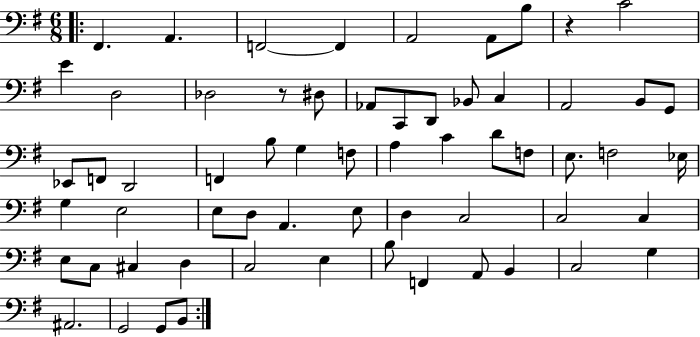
{
  \clef bass
  \numericTimeSignature
  \time 6/8
  \key g \major
  \repeat volta 2 { \bar ".|:" fis,4. a,4. | f,2~ f,4 | a,2 a,8 b8 | r4 c'2 | \break e'4 d2 | des2 r8 dis8 | aes,8 c,8 d,8 bes,8 c4 | a,2 b,8 g,8 | \break ees,8 f,8 d,2 | f,4 b8 g4 f8 | a4 c'4 d'8 f8 | e8. f2 ees16 | \break g4 e2 | e8 d8 a,4. e8 | d4 c2 | c2 c4 | \break e8 c8 cis4 d4 | c2 e4 | b8 f,4 a,8 b,4 | c2 g4 | \break ais,2. | g,2 g,8 b,8 | }
}